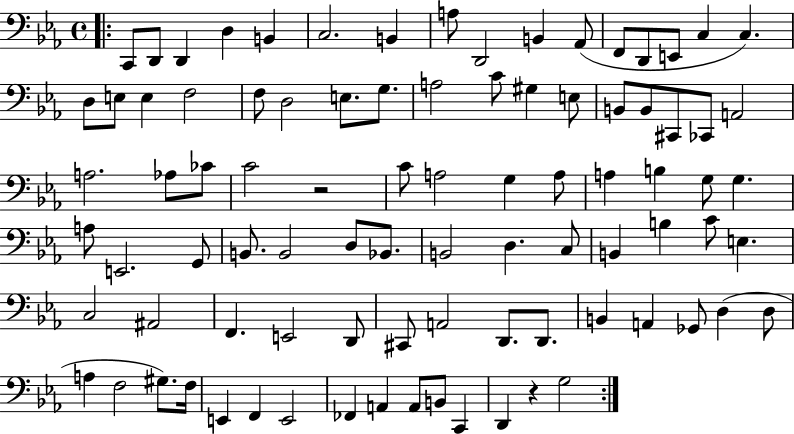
{
  \clef bass
  \time 4/4
  \defaultTimeSignature
  \key ees \major
  \repeat volta 2 { \bar ".|:" c,8 d,8 d,4 d4 b,4 | c2. b,4 | a8 d,2 b,4 aes,8( | f,8 d,8 e,8 c4 c4.) | \break d8 e8 e4 f2 | f8 d2 e8. g8. | a2 c'8 gis4 e8 | b,8 b,8 cis,8 ces,8 a,2 | \break a2. aes8 ces'8 | c'2 r2 | c'8 a2 g4 a8 | a4 b4 g8 g4. | \break a8 e,2. g,8 | b,8. b,2 d8 bes,8. | b,2 d4. c8 | b,4 b4 c'8 e4. | \break c2 ais,2 | f,4. e,2 d,8 | cis,8 a,2 d,8. d,8. | b,4 a,4 ges,8 d4( d8 | \break a4 f2 gis8.) f16 | e,4 f,4 e,2 | fes,4 a,4 a,8 b,8 c,4 | d,4 r4 g2 | \break }
}